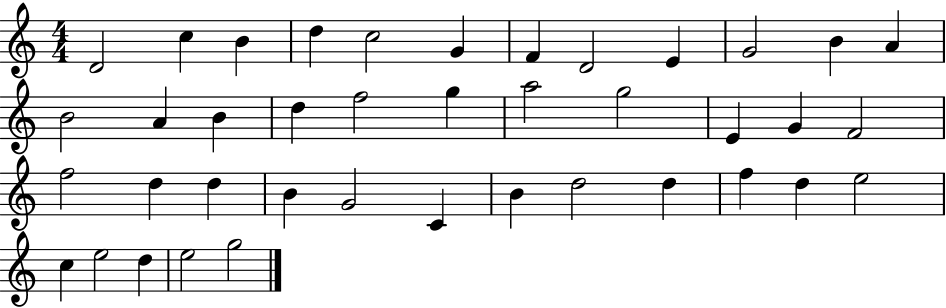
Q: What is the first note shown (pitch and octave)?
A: D4